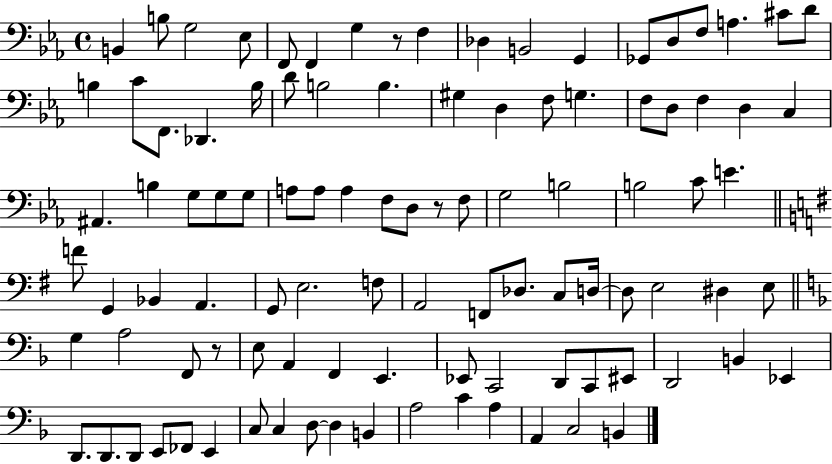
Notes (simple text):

B2/q B3/e G3/h Eb3/e F2/e F2/q G3/q R/e F3/q Db3/q B2/h G2/q Gb2/e D3/e F3/e A3/q. C#4/e D4/e B3/q C4/e F2/e. Db2/q. B3/s D4/e B3/h B3/q. G#3/q D3/q F3/e G3/q. F3/e D3/e F3/q D3/q C3/q A#2/q. B3/q G3/e G3/e G3/e A3/e A3/e A3/q F3/e D3/e R/e F3/e G3/h B3/h B3/h C4/e E4/q. F4/e G2/q Bb2/q A2/q. G2/e E3/h. F3/e A2/h F2/e Db3/e. C3/e D3/s D3/e E3/h D#3/q E3/e G3/q A3/h F2/e R/e E3/e A2/q F2/q E2/q. Eb2/e C2/h D2/e C2/e E#2/e D2/h B2/q Eb2/q D2/e. D2/e. D2/e E2/e Fb2/e E2/q C3/e C3/q D3/e D3/q B2/q A3/h C4/q A3/q A2/q C3/h B2/q